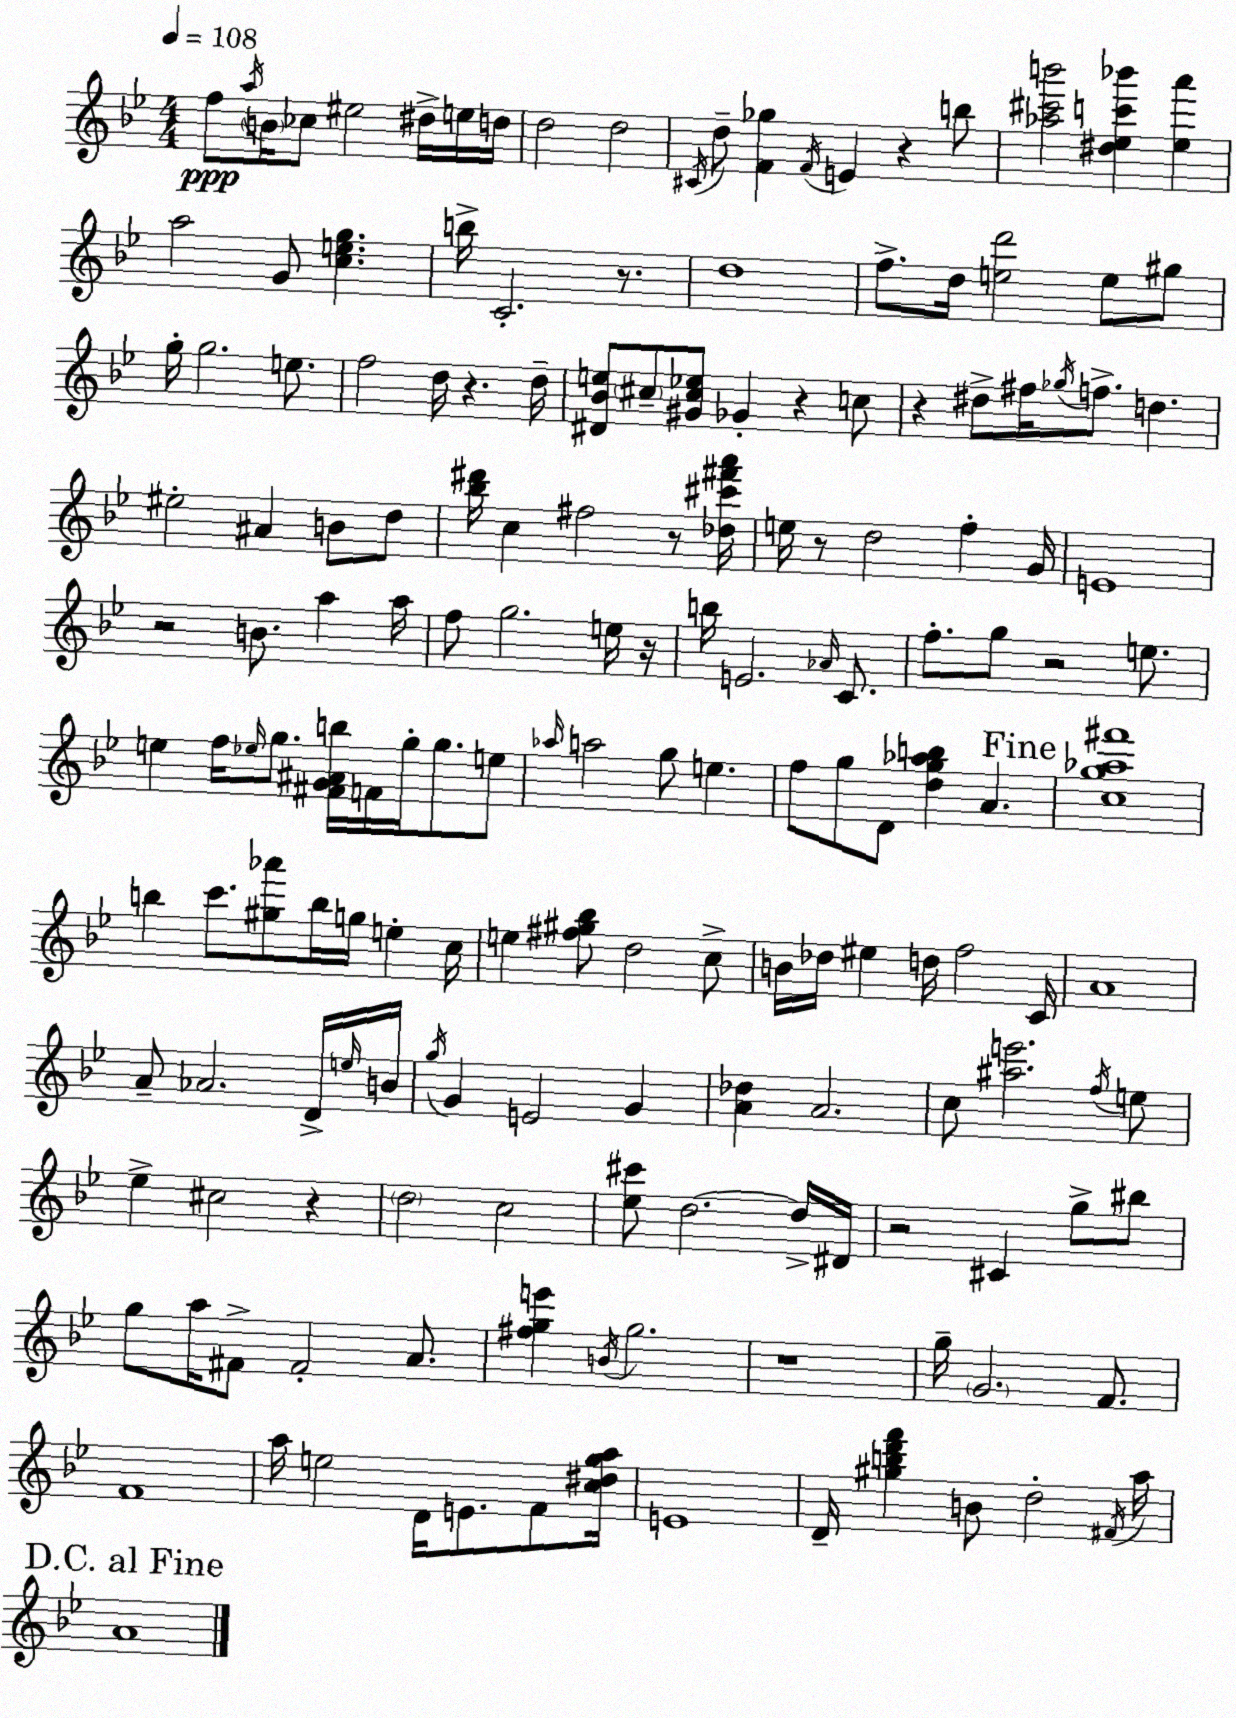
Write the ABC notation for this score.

X:1
T:
M:4/4
L:1/8
Q:1/4=108
K:Bb
!ppp!f {/a/2} =B/2 _c ^e4 !accent!^d/2 =e/2 =d/2 | d4 d4 | {/^C/2} !tenuto!d [F_g]2 {/F/2} =E2 z2 =b | [_a^c'=b']4 [^de=c'_b']2 [e=a']2 |
a4 G [c=eg]3 | !accent!=b/2 .C6 z3/2 | d8 | !accent!f3/2 d/2 [=ed']4 =e ^g |
.g/2 g6 =e3/2 | f4 d/2 z3 !tenuto!d/2 | [^DB=e] !tenuto!^c [^G^c_e] ._G2 z2 =c | z2 !accent!^d ^f/2 {/_g/2} !accent!=f3/2 =d3 |
.^e4 ^A2 =B d | [b^d']/2 c2 ^f4 z [_d^c'^f'a']/2 | =e/2 z d4 .f2 G/2 | =E8 |
z4 =B3/2 a2 a/2 | f g6 =e/2 z/2 | =b/2 =E6 {_A/2} C3/2 | .f3/2 g z4 =e3/2 |
=e2 f/2 {_e/2} g3/2 [^FG^A=b]/2 =F/2 .g/2 g3/2 =e | {_a/2} =a4 g =e3 | f g D [dg_a=b]2 =A3 "^Fine"| [cg_a^f']8 |
=b2 c'3/2 [^g_a'] =b/2 =g/2 .=e2 c/2 | =e2 [^f^gb] d4 !accent!c | =B/2 _d/2 ^e2 =d/2 f4 C/2 | A8 |
!tenuto!A _A6 !accent!D/2 {=e/2} =B/2 | {/g/2} G2 =E4 G2 | [A_d]2 A6 | c [^a=e']6 {/f/2} =e |
!accent!e2 ^c4 z2 | d4 c4 | [e^c'] d6- !accent!d/2 ^D/2 | z4 ^C2 !accent!g ^b |
g a/2 !accent!^F .^F4 A3/2 | [^fg=e']2 {/=B/2} g6 | z8 | !tenuto!g/2 G6 F3/2 |
F8 | a/2 =e4 D/2 =E3/2 F [c^dga]/2 | =E8 | !tenuto!D/2 [^g=bd'f']2 =B .d4 {/^F/2} a/2 |
A8 "^D.C. al Fine"|]